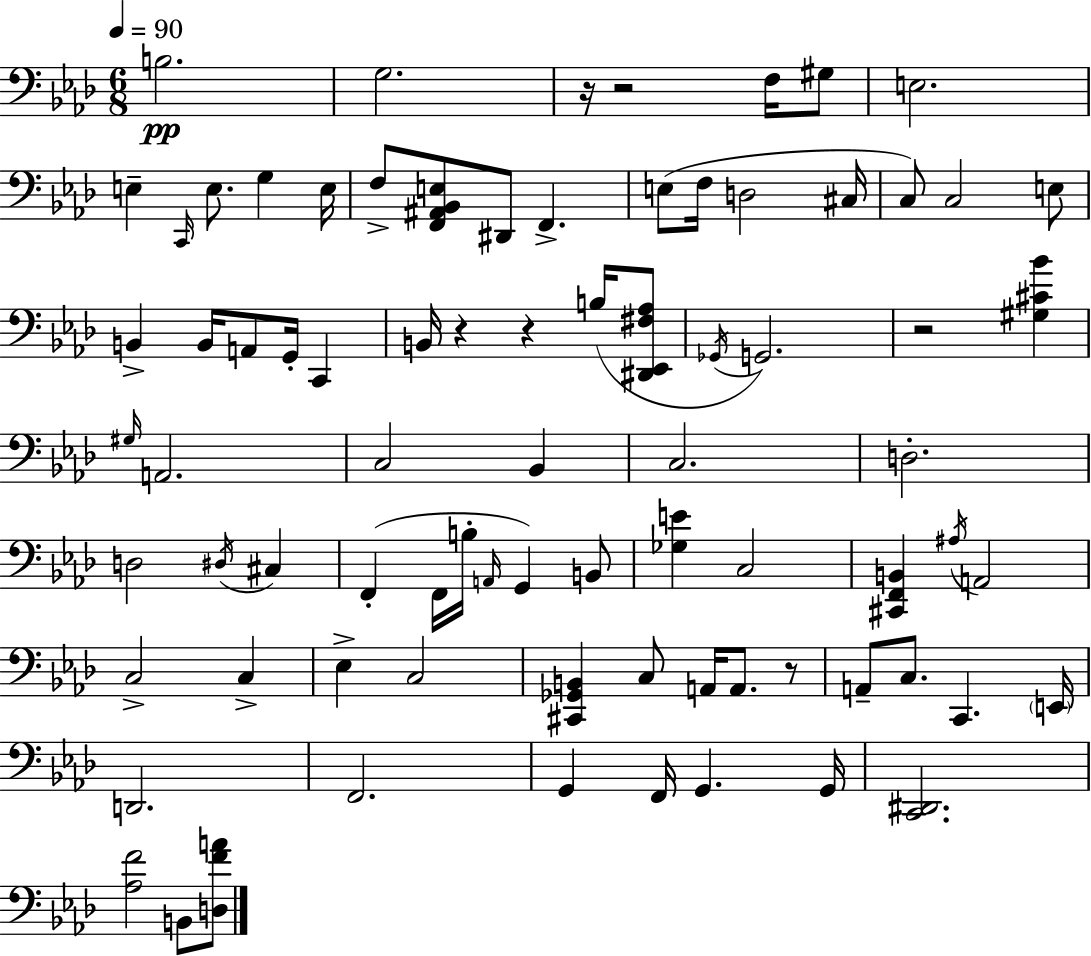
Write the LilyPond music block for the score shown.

{
  \clef bass
  \numericTimeSignature
  \time 6/8
  \key f \minor
  \tempo 4 = 90
  b2.\pp | g2. | r16 r2 f16 gis8 | e2. | \break e4-- \grace { c,16 } e8. g4 e16 | f8-> <f, ais, bes, e>8 dis,8 f,4.-> | e8( f16 d2 cis16 | c8) c2 e8 | \break b,4-> b,16 a,8 g,16-. c,4 | b,16 r4 r4 b16( <dis, ees, fis aes>8 | \acciaccatura { ges,16 } g,2.) | r2 <gis cis' bes'>4 | \break \grace { gis16 } a,2. | c2 bes,4 | c2. | d2.-. | \break d2 \acciaccatura { dis16 } cis4 | f,4-.( f,16 b16-. \grace { a,16 } g,4) b,8 | <ges e'>4 c2 | <cis, f, b,>4 \acciaccatura { ais16 } a,2 | \break c2-> c4-> | ees4-> c2 | <cis, ges, b,>4 c8 a,16 a,8. r8 | a,8-- c8. c,4. \parenthesize e,16 | \break d,2. | f,2. | g,4 f,16 g,4. g,16 | <c, dis,>2. | \break <aes f'>2 b,8 <d f' a'>8 | \bar "|."
}